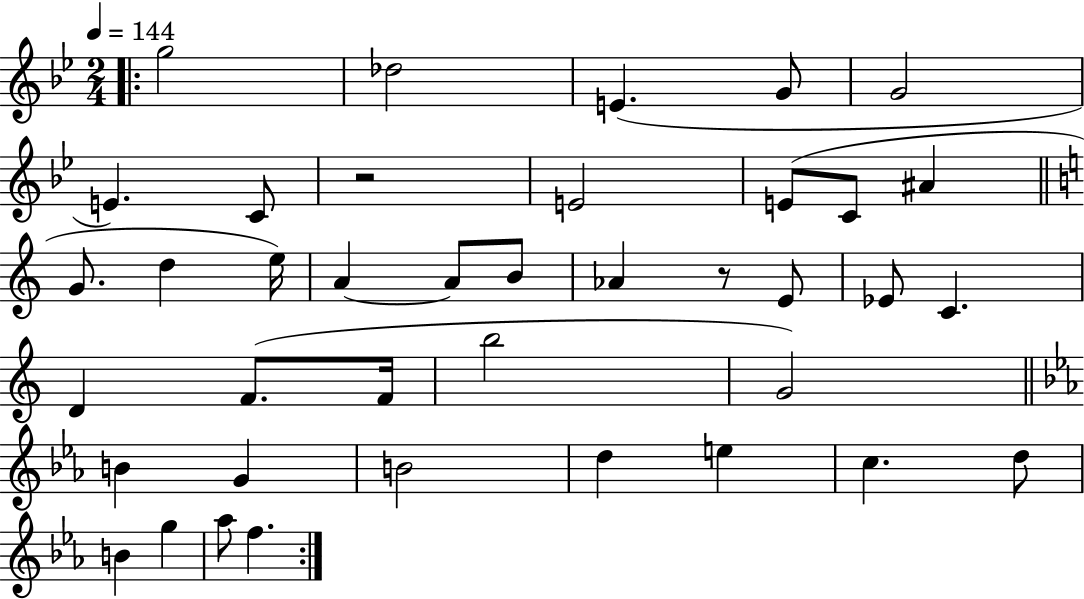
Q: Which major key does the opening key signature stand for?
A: Bb major